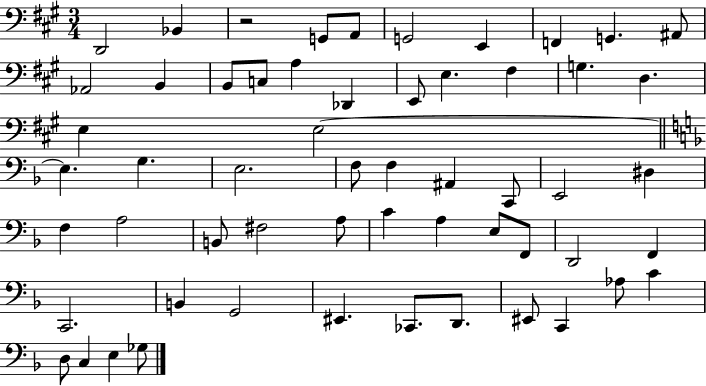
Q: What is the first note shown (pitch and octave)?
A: D2